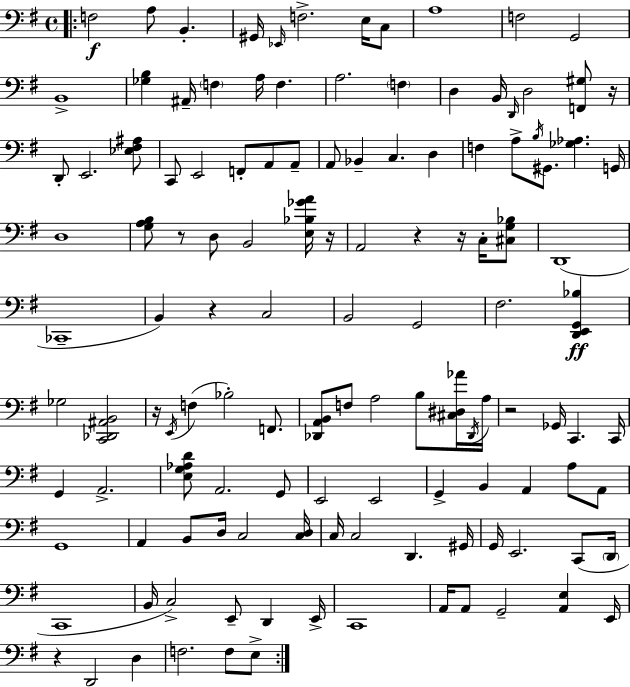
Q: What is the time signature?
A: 4/4